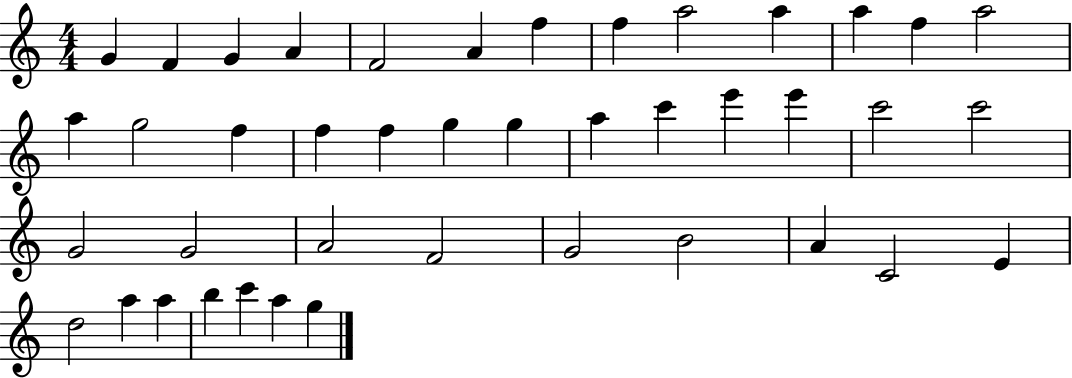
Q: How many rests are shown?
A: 0